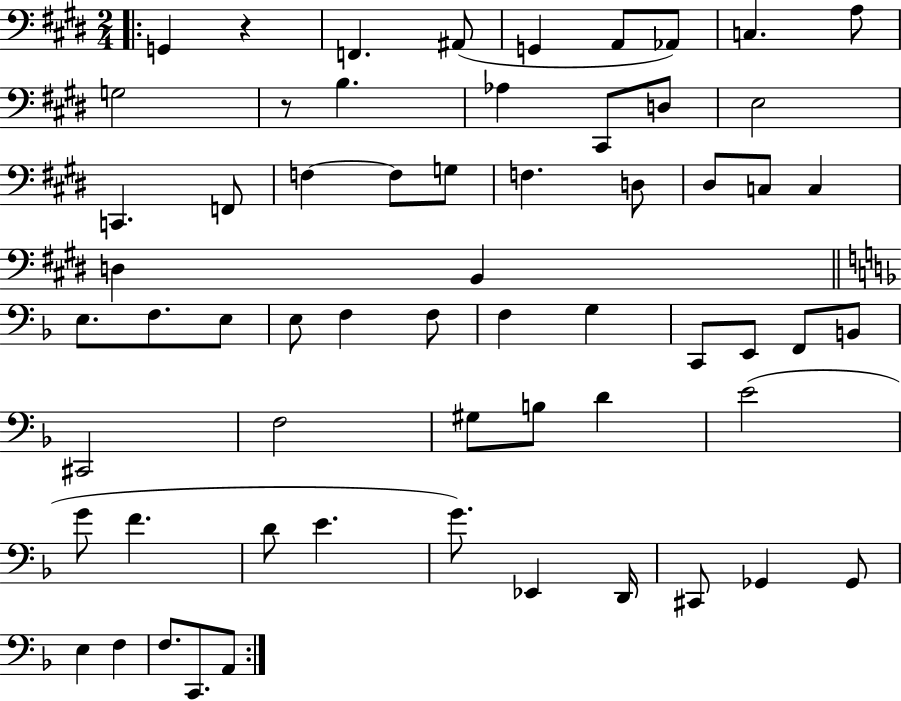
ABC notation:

X:1
T:
M:2/4
L:1/8
K:E clef=bass
|: =G,,2 z2 | =F,,3 (^A,, | =G,,2 A,, _A,,) | =C,3 A, |
=G,4 | z B,3 | _A,2 C,, =D, | E,4 |
=C,,3 =F,, | =F,2- =F, =G, | =F,3 =D, | D, =C, =C,2 |
=D,2 B,,2 ||
K:F clef=bass
E,3/2 F,3/2 E, | E, F,2 F, | F,2 G,2 | C,, E,, F,, =B,, |
^C,,4 | F,4 | ^G, =B, D2 | (E4 |
G F3 | D E3 | G3/2) _E,,2 D,,/2 | ^C,, _G,,2 _G,, |
E,2 F,2 | F,3/2 C,,3/2 A,, :|